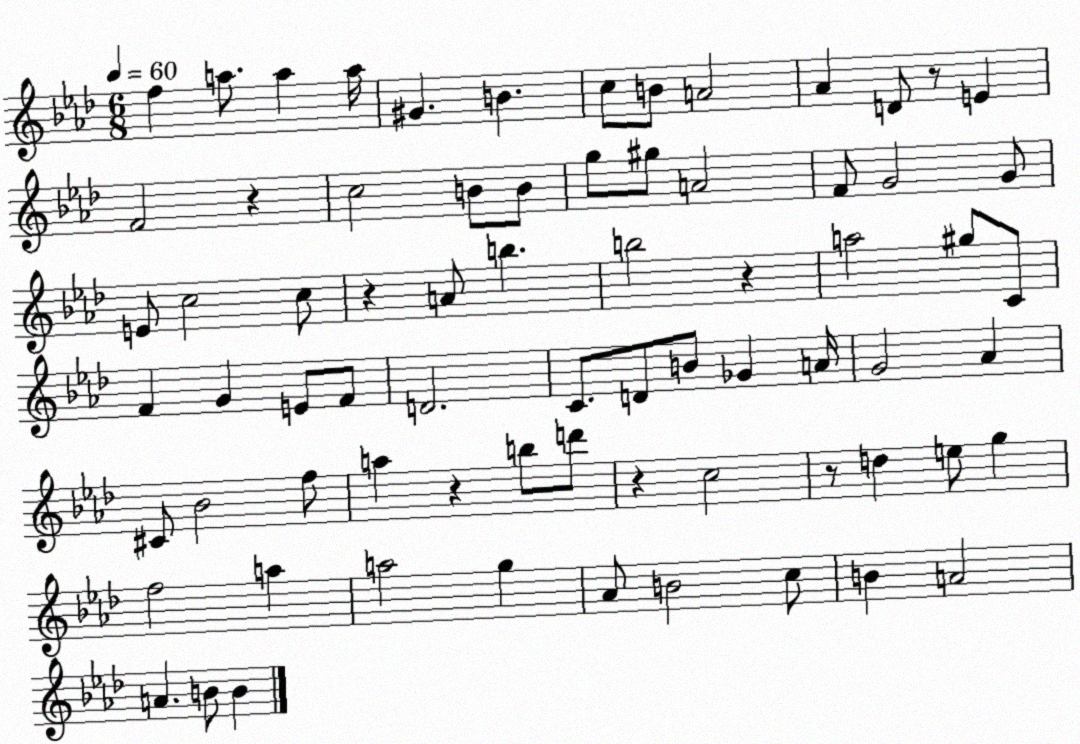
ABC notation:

X:1
T:
M:6/8
L:1/8
Q:1/4=60
K:Ab
f2 =a3/2 =a2 =a/2 | ^G3 =B3 | c =B =A4 | A2 =D z =E2 |
F4 z2 | c4 =B =B | g ^g =A4 | F G4 G |
=E c4 c | z2 =A =b3 | =b4 z2 | =a4 ^g C |
F2 G2 =E F | =D6 | C3/2 =D =B _G2 =A/2 | G4 A2 |
^C B4 f | =a2 z2 =b =d' | z2 c4 | z =d2 =e g2 |
f4 =a2 | =a4 g2 | A =B4 c | =B2 =A4 |
=A3 =B =B2 |]